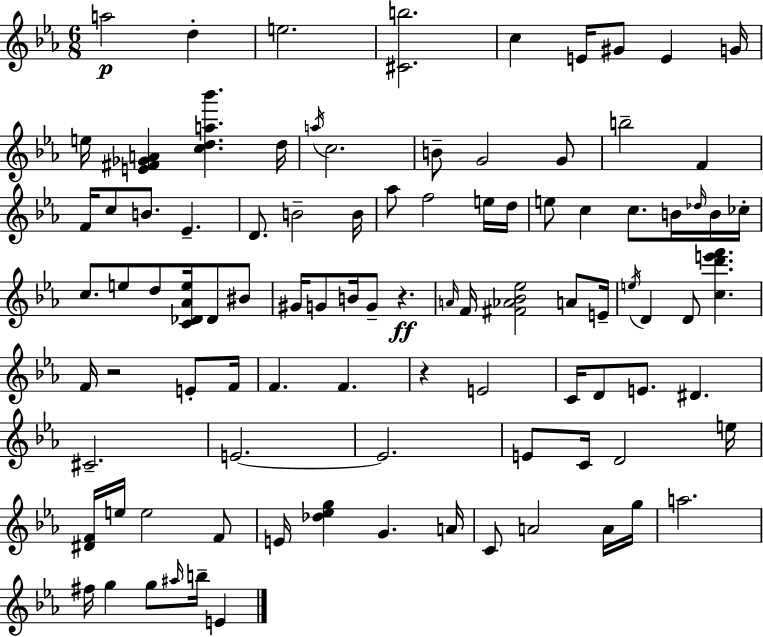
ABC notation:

X:1
T:
M:6/8
L:1/8
K:Cm
!p!=a4 .d2 | =e6 | [^C=b]6 | c2 =E/2 ^G =E2 =G/2 |
=e/2 [=E^F_G=A]2 [cd=ab']3 d/2 | {/=a/2} c6 | !tenuto!=B G4 G | !tenuto!=b4 F2 |
F/2 c =B3/2 !tenuto!E3 | D3/2 !tenuto!=B4 =B/2 | a f4 =e/2 d/2 | =e c2 c3/2 =B/2 {_d/2} =B/2 ._c/2 |
c3/2 =e d [C_DA=e]/2 _D ^B | ^G/2 =G =B/2 !tenuto!=G !ff!z3 | {=A/2} F/2 [^F_ABe]4 =A !tenuto!=E/2 | {/=e/2} D2 D [cd'=e'f']3 |
F/2 z4 .=E F/2 | F3 F3 | z2 =E4 | C/2 D =E3/2 ^D3 |
!tenuto!^C6 | =E6- | =E6 | =E C/2 D4 =e/2 |
[^DF]/2 =e/2 =e4 F | =E/2 [_d_eg]2 G3 =A/2 | C =A4 =A/2 g/2 | =a6 |
^f/2 g2 g {^a/2} !tenuto!=b/2 =E2 |]